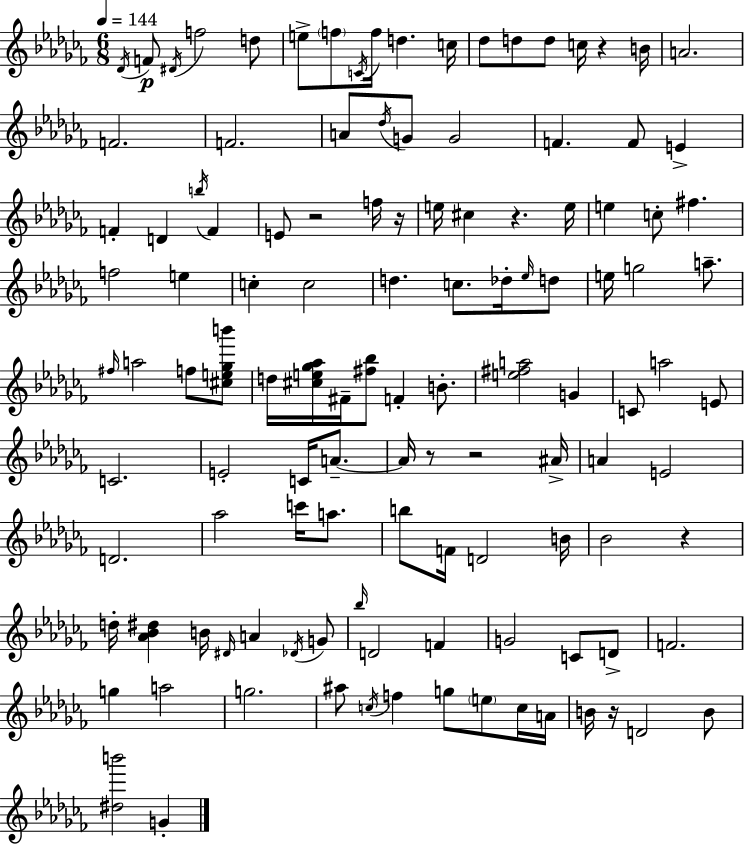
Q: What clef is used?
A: treble